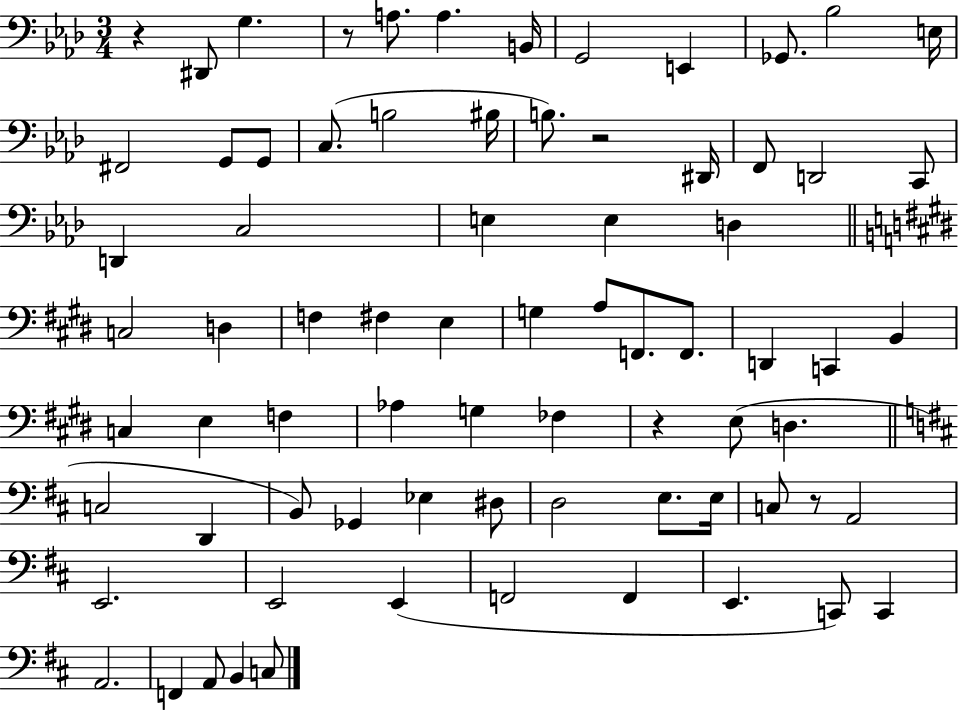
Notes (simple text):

R/q D#2/e G3/q. R/e A3/e. A3/q. B2/s G2/h E2/q Gb2/e. Bb3/h E3/s F#2/h G2/e G2/e C3/e. B3/h B#3/s B3/e. R/h D#2/s F2/e D2/h C2/e D2/q C3/h E3/q E3/q D3/q C3/h D3/q F3/q F#3/q E3/q G3/q A3/e F2/e. F2/e. D2/q C2/q B2/q C3/q E3/q F3/q Ab3/q G3/q Fb3/q R/q E3/e D3/q. C3/h D2/q B2/e Gb2/q Eb3/q D#3/e D3/h E3/e. E3/s C3/e R/e A2/h E2/h. E2/h E2/q F2/h F2/q E2/q. C2/e C2/q A2/h. F2/q A2/e B2/q C3/e